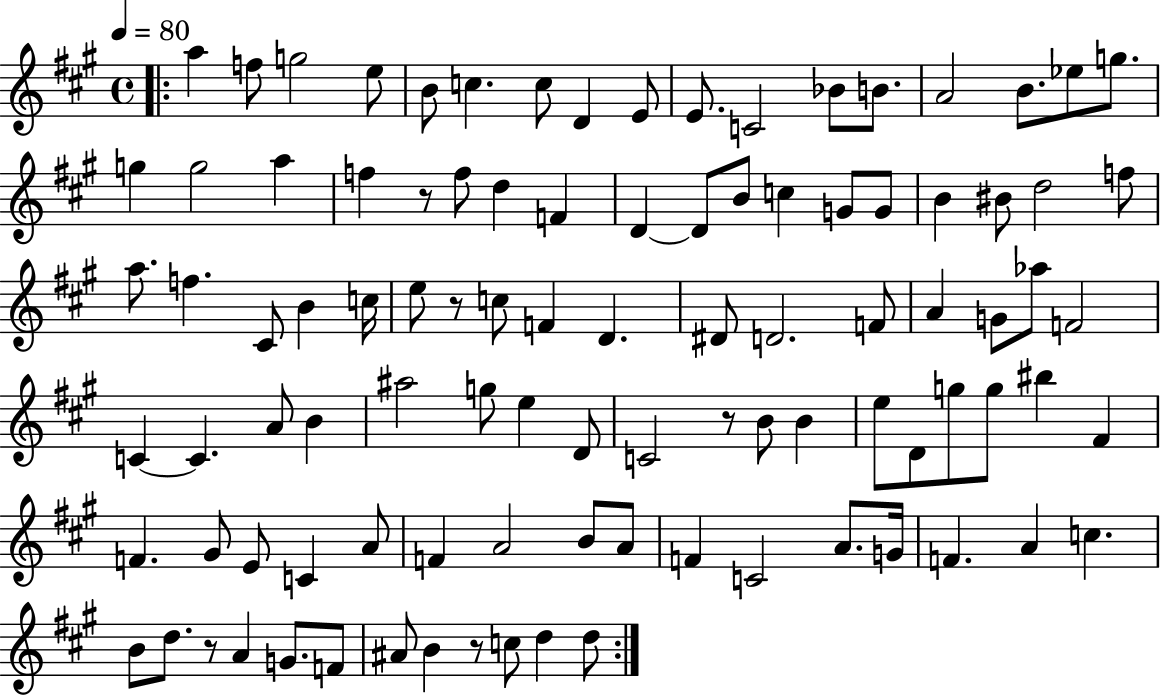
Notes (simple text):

A5/q F5/e G5/h E5/e B4/e C5/q. C5/e D4/q E4/e E4/e. C4/h Bb4/e B4/e. A4/h B4/e. Eb5/e G5/e. G5/q G5/h A5/q F5/q R/e F5/e D5/q F4/q D4/q D4/e B4/e C5/q G4/e G4/e B4/q B#4/e D5/h F5/e A5/e. F5/q. C#4/e B4/q C5/s E5/e R/e C5/e F4/q D4/q. D#4/e D4/h. F4/e A4/q G4/e Ab5/e F4/h C4/q C4/q. A4/e B4/q A#5/h G5/e E5/q D4/e C4/h R/e B4/e B4/q E5/e D4/e G5/e G5/e B#5/q F#4/q F4/q. G#4/e E4/e C4/q A4/e F4/q A4/h B4/e A4/e F4/q C4/h A4/e. G4/s F4/q. A4/q C5/q. B4/e D5/e. R/e A4/q G4/e. F4/e A#4/e B4/q R/e C5/e D5/q D5/e